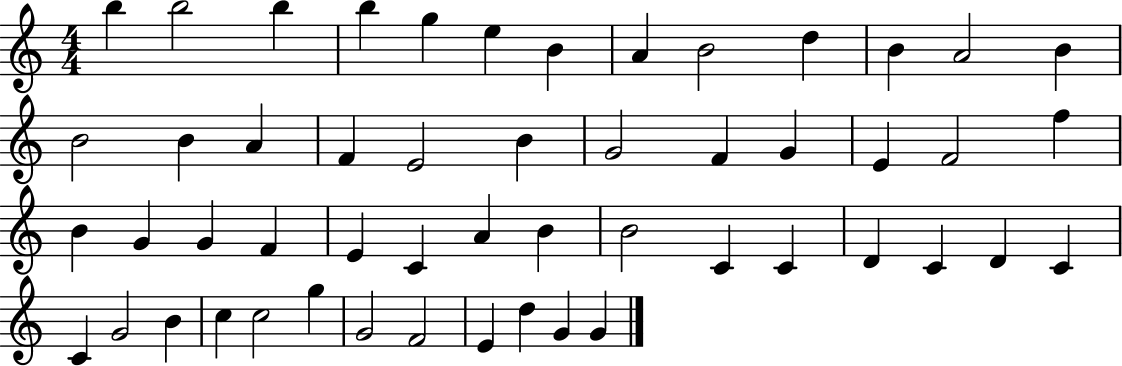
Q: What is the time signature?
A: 4/4